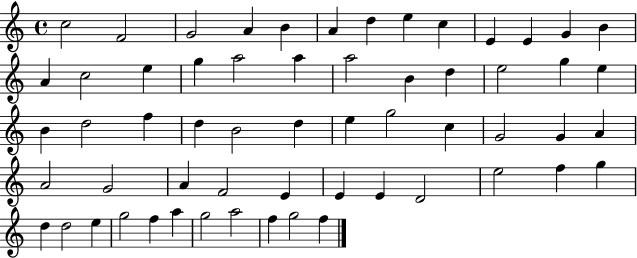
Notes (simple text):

C5/h F4/h G4/h A4/q B4/q A4/q D5/q E5/q C5/q E4/q E4/q G4/q B4/q A4/q C5/h E5/q G5/q A5/h A5/q A5/h B4/q D5/q E5/h G5/q E5/q B4/q D5/h F5/q D5/q B4/h D5/q E5/q G5/h C5/q G4/h G4/q A4/q A4/h G4/h A4/q F4/h E4/q E4/q E4/q D4/h E5/h F5/q G5/q D5/q D5/h E5/q G5/h F5/q A5/q G5/h A5/h F5/q G5/h F5/q